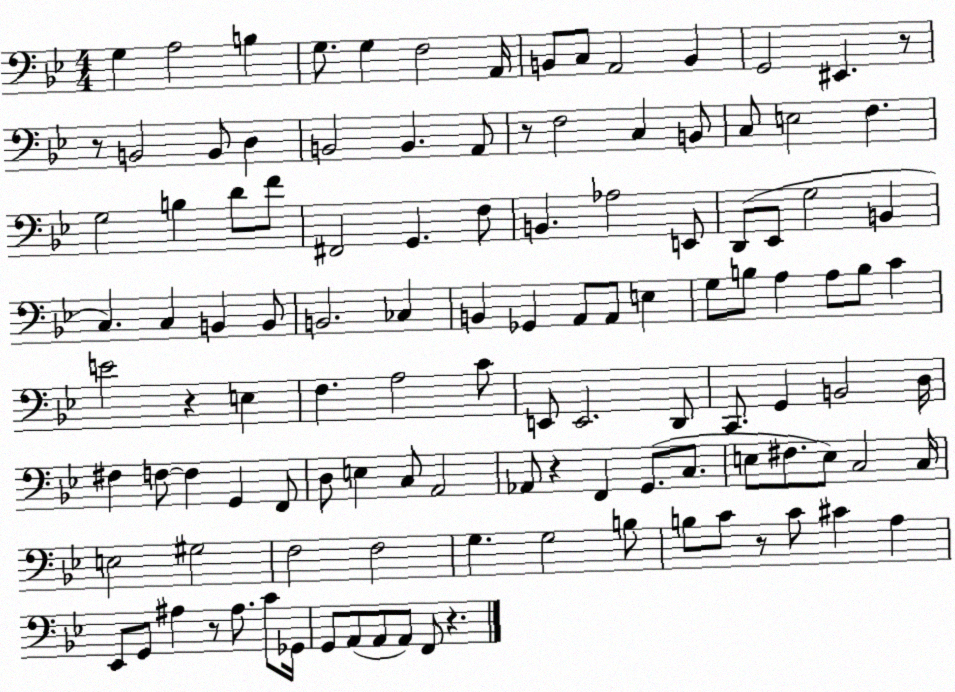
X:1
T:
M:4/4
L:1/8
K:Bb clef=bass
G,2 A,4 =B,2 | G,3/2 G,2 F,4 A,,/2 | =B,, C, A,,4 =B,,2 | G,,4 ^E,,3 z |
z =B,,4 =B,, D,2 | =B,,4 =B,,3 A,, | z F,4 C,2 =B,, | C, =E,4 F,3 |
G,4 =B,2 D F | ^F,,4 G,,3 =F, | =B,,3 _A,4 =E,, | (D,, E,, G,4 =B,,2 |
C,3) C,2 =B,,2 =B,, | =B,,6 _C,2 | =B,,2 _G,,2 A,, A,, =E,2 | G, =B, A,2 A, =B, C2 |
=E4 z2 =E,2 | F,3 A,4 C | =E,, =E,,6 D,, | C,,3/2 G,,2 =B,,4 D,/2 |
^F,2 =F,- =F,2 G,,2 =F,, | D, =E,2 C, A,,4 | _A,, z2 F,,2 (G,,3/2 C,3/2 | =E, ^F,3/2 =E,) C,4 C,/2 |
=E,4 ^G,4 | F,4 F,4 | G,3 G,4 =B, | =B, C z C ^C2 A,2 |
E,, G,, ^A,2 z ^A,3/2 C _G,,/2 | G,, (A,, A,, A,,) F,, z3 |]